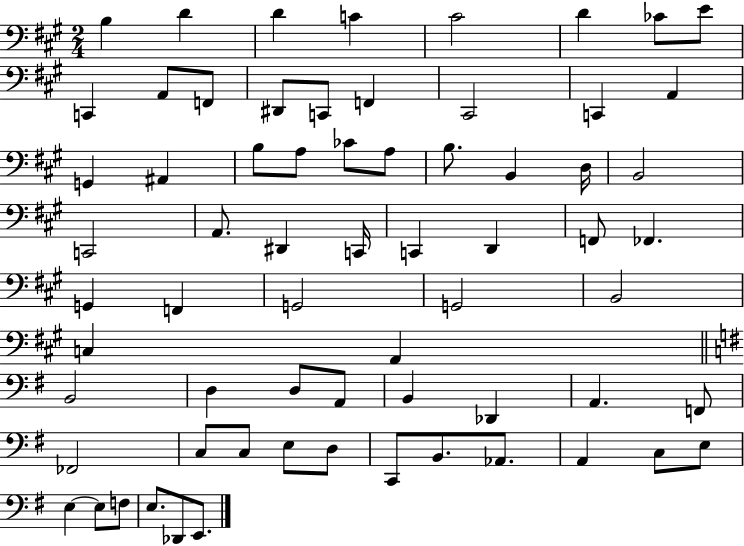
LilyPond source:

{
  \clef bass
  \numericTimeSignature
  \time 2/4
  \key a \major
  b4 d'4 | d'4 c'4 | cis'2 | d'4 ces'8 e'8 | \break c,4 a,8 f,8 | dis,8 c,8 f,4 | cis,2 | c,4 a,4 | \break g,4 ais,4 | b8 a8 ces'8 a8 | b8. b,4 d16 | b,2 | \break c,2 | a,8. dis,4 c,16 | c,4 d,4 | f,8 fes,4. | \break g,4 f,4 | g,2 | g,2 | b,2 | \break c4 a,4 | \bar "||" \break \key g \major b,2 | d4 d8 a,8 | b,4 des,4 | a,4. f,8 | \break fes,2 | c8 c8 e8 d8 | c,8 b,8. aes,8. | a,4 c8 e8 | \break e4~ e8 f8 | e8. des,8 e,8. | \bar "|."
}